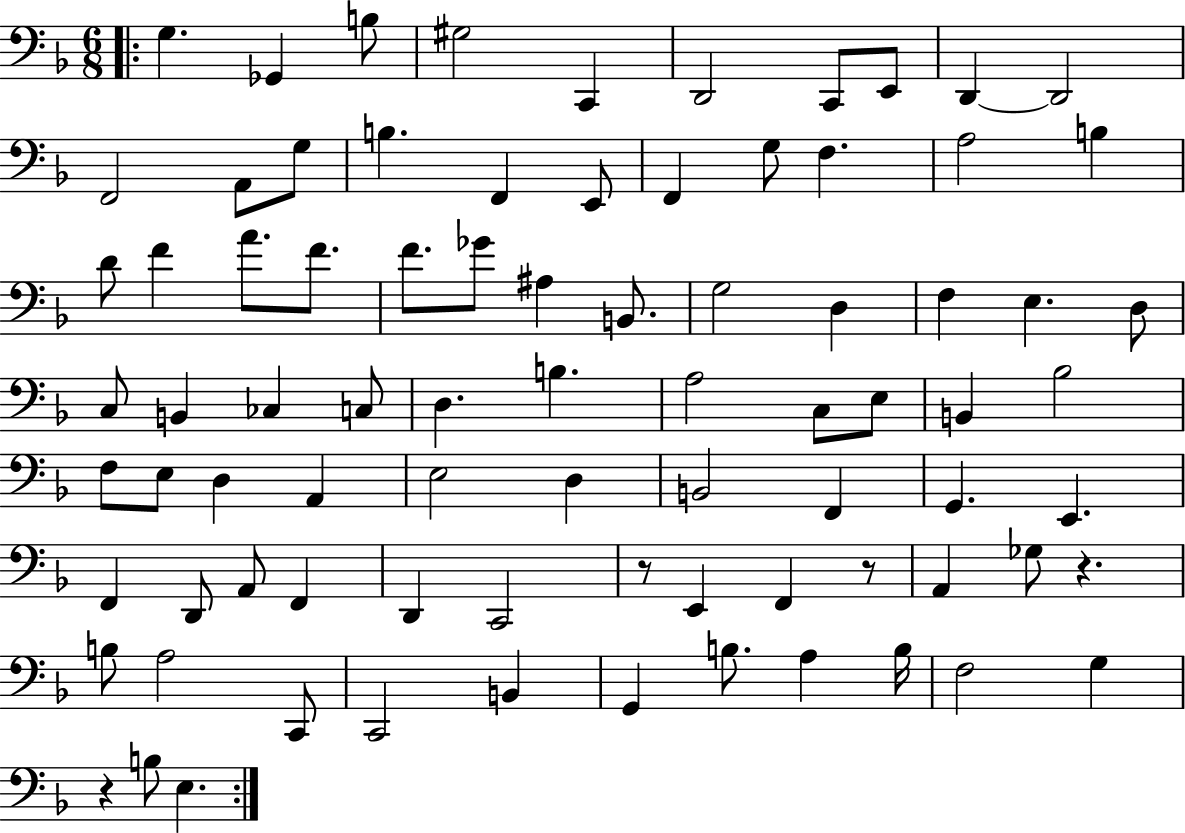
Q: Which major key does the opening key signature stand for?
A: F major